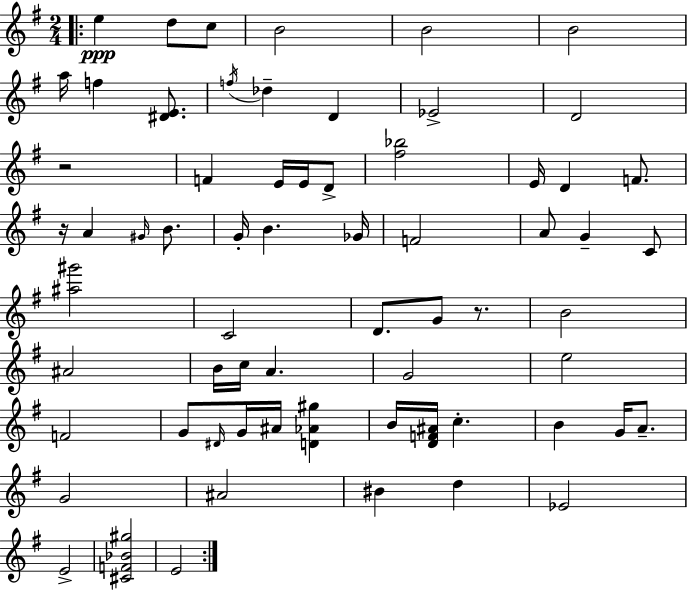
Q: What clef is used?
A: treble